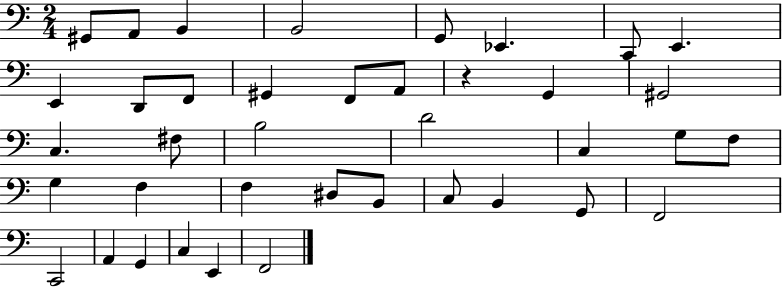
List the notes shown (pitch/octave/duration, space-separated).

G#2/e A2/e B2/q B2/h G2/e Eb2/q. C2/e E2/q. E2/q D2/e F2/e G#2/q F2/e A2/e R/q G2/q G#2/h C3/q. F#3/e B3/h D4/h C3/q G3/e F3/e G3/q F3/q F3/q D#3/e B2/e C3/e B2/q G2/e F2/h C2/h A2/q G2/q C3/q E2/q F2/h